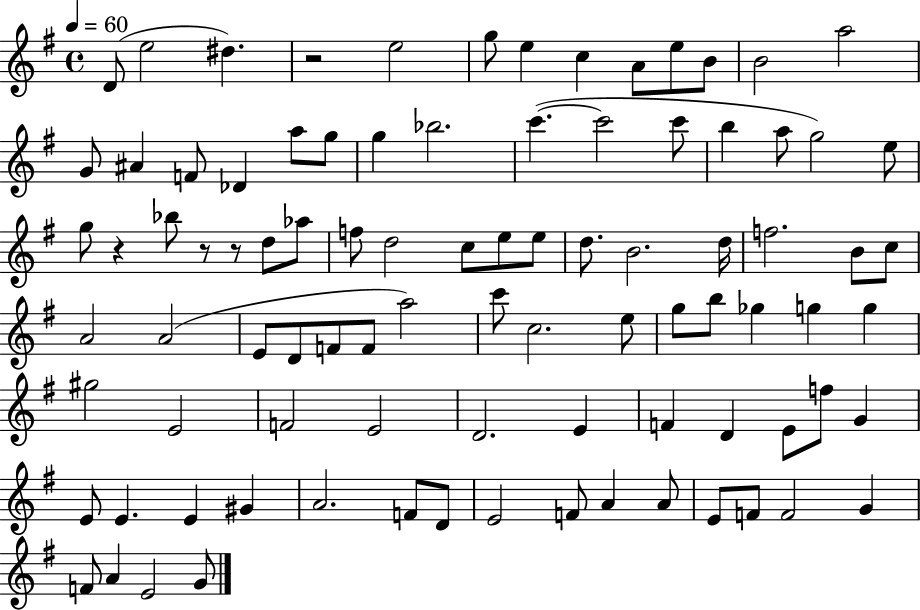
D4/e E5/h D#5/q. R/h E5/h G5/e E5/q C5/q A4/e E5/e B4/e B4/h A5/h G4/e A#4/q F4/e Db4/q A5/e G5/e G5/q Bb5/h. C6/q. C6/h C6/e B5/q A5/e G5/h E5/e G5/e R/q Bb5/e R/e R/e D5/e Ab5/e F5/e D5/h C5/e E5/e E5/e D5/e. B4/h. D5/s F5/h. B4/e C5/e A4/h A4/h E4/e D4/e F4/e F4/e A5/h C6/e C5/h. E5/e G5/e B5/e Gb5/q G5/q G5/q G#5/h E4/h F4/h E4/h D4/h. E4/q F4/q D4/q E4/e F5/e G4/q E4/e E4/q. E4/q G#4/q A4/h. F4/e D4/e E4/h F4/e A4/q A4/e E4/e F4/e F4/h G4/q F4/e A4/q E4/h G4/e